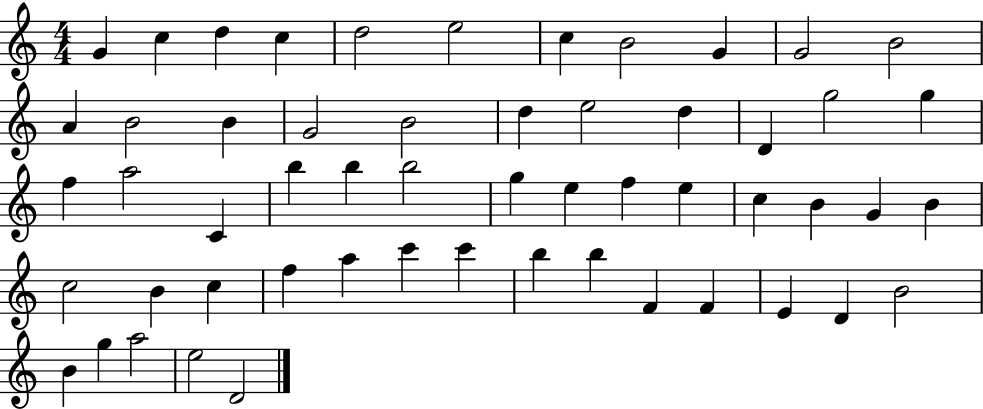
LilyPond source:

{
  \clef treble
  \numericTimeSignature
  \time 4/4
  \key c \major
  g'4 c''4 d''4 c''4 | d''2 e''2 | c''4 b'2 g'4 | g'2 b'2 | \break a'4 b'2 b'4 | g'2 b'2 | d''4 e''2 d''4 | d'4 g''2 g''4 | \break f''4 a''2 c'4 | b''4 b''4 b''2 | g''4 e''4 f''4 e''4 | c''4 b'4 g'4 b'4 | \break c''2 b'4 c''4 | f''4 a''4 c'''4 c'''4 | b''4 b''4 f'4 f'4 | e'4 d'4 b'2 | \break b'4 g''4 a''2 | e''2 d'2 | \bar "|."
}